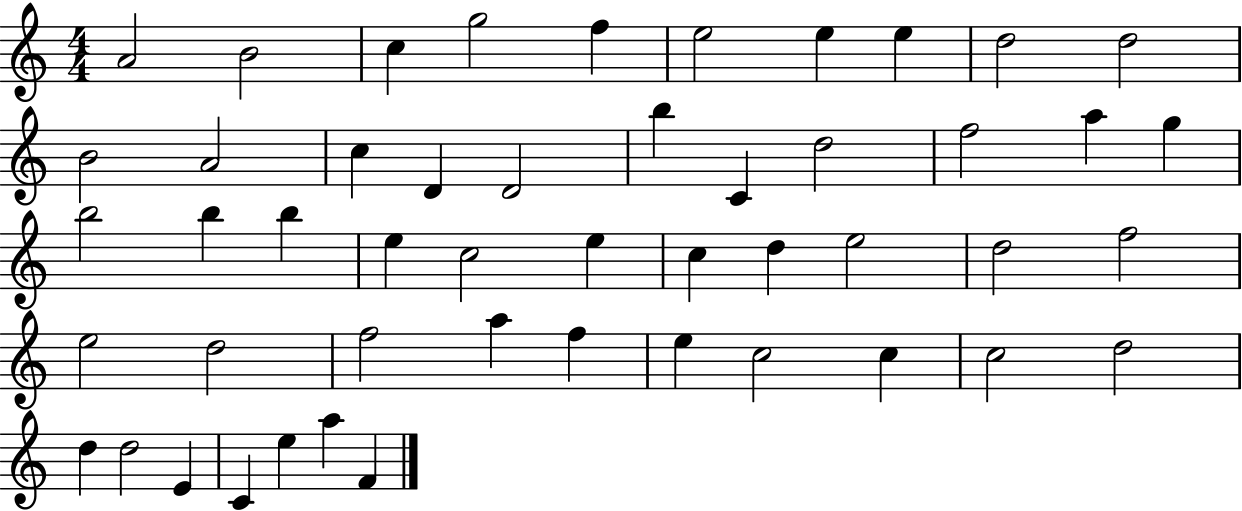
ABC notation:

X:1
T:
M:4/4
L:1/8
K:C
A4 B4 | c2 g4 f2 | e4 e2 e2 | d4 d4 |
B4 A4 | c2 D2 D4 | b2 C2 d4 | f4 a2 g2 |
b4 b2 b2 | e2 c4 e2 | c2 d2 e4 | d4 f4 |
e4 d4 | f4 a2 f2 | e2 c4 c2 | c4 d4 |
d2 d4 E2 | C2 e2 a2 F2 |]